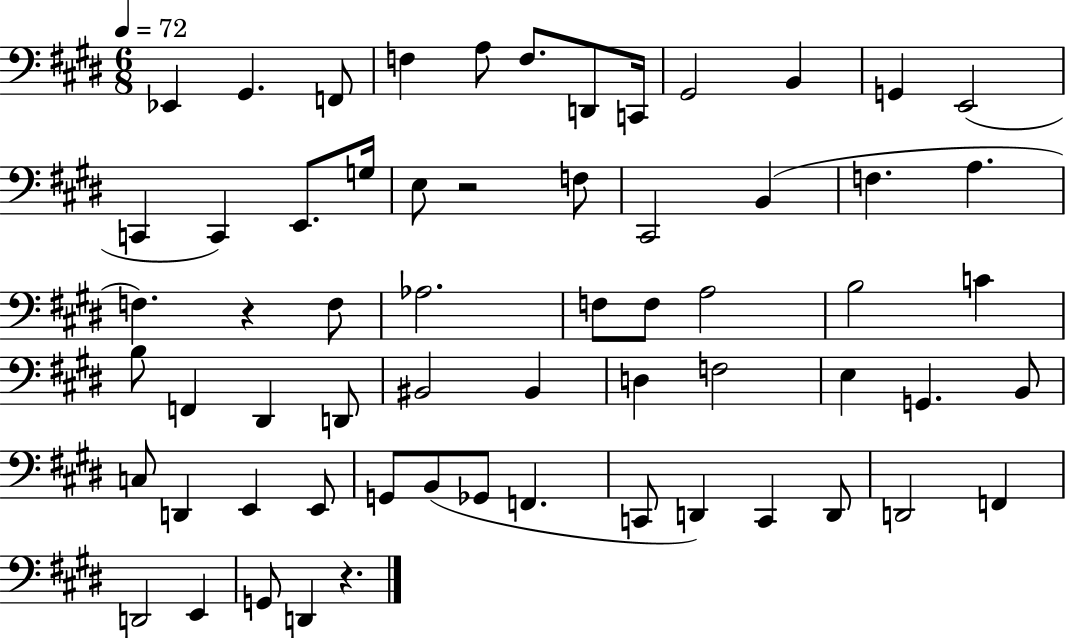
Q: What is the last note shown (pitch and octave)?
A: D2